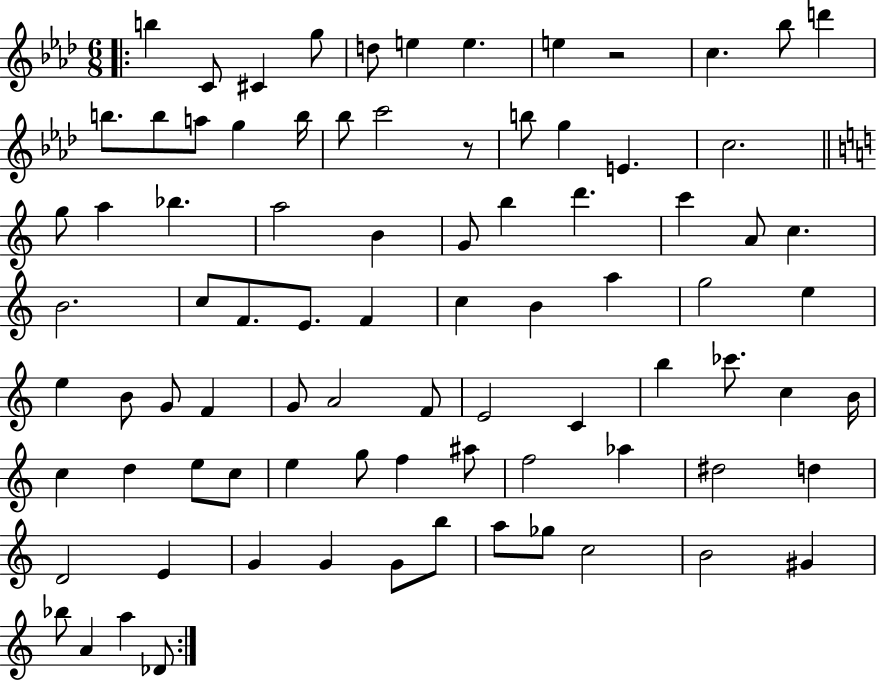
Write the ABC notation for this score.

X:1
T:
M:6/8
L:1/8
K:Ab
|: =b2 C ^C2 g | =d =e2 =e3 | =e2 z4 | c3 b =d'2 |
=b3/2 =b =a g2 =b/2 | b c'4 z | =b g2 =E3 | c6 ||
K:C
g a2 _b3 | a4 B2 | G b2 d'3 | c'2 A c3 |
B6 | c F3/2 E3/2 F2 | c2 B2 a2 | g4 e2 |
e2 B G F2 | G A4 F | E4 C2 | b2 _c'3/2 =c2 B/2 |
c2 d2 e c | e2 g f2 ^a | f4 _a2 | ^d4 =d2 |
D4 E2 | G2 G2 G b | a _g c4 | B4 ^G2 |
_b A2 a2 _D :|